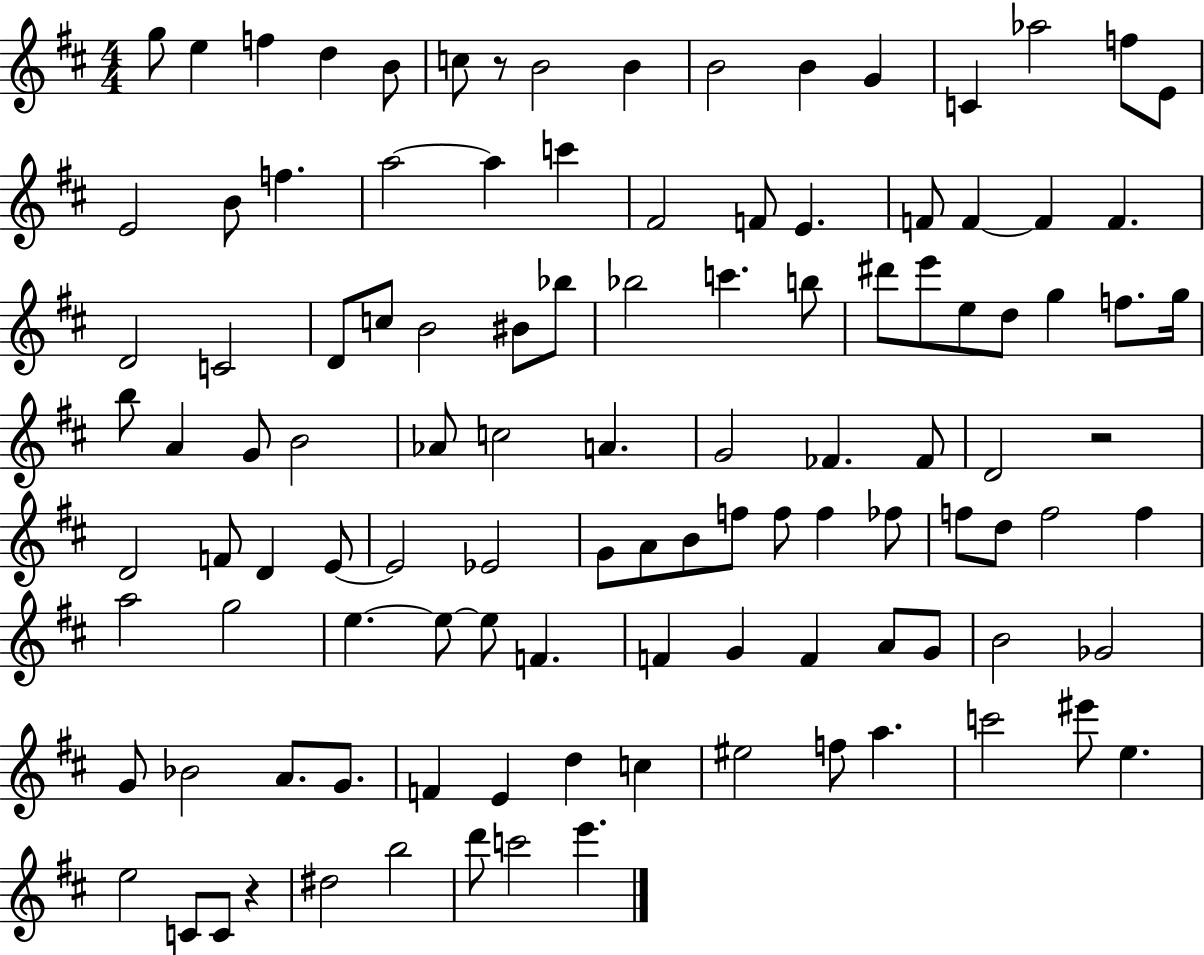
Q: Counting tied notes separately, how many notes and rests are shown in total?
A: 111